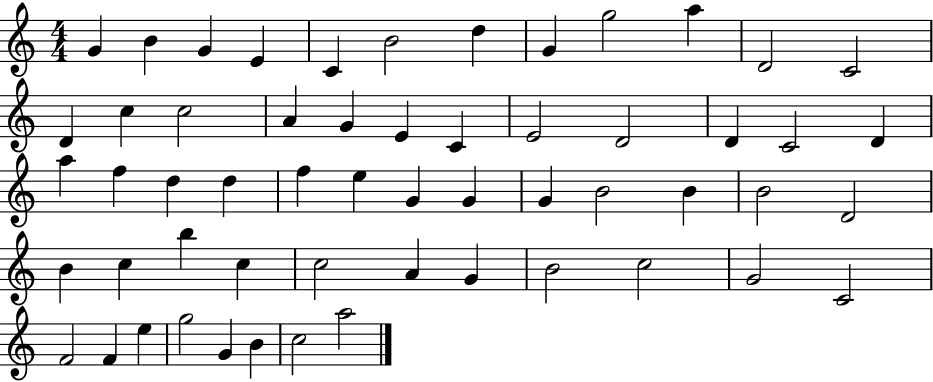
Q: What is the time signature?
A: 4/4